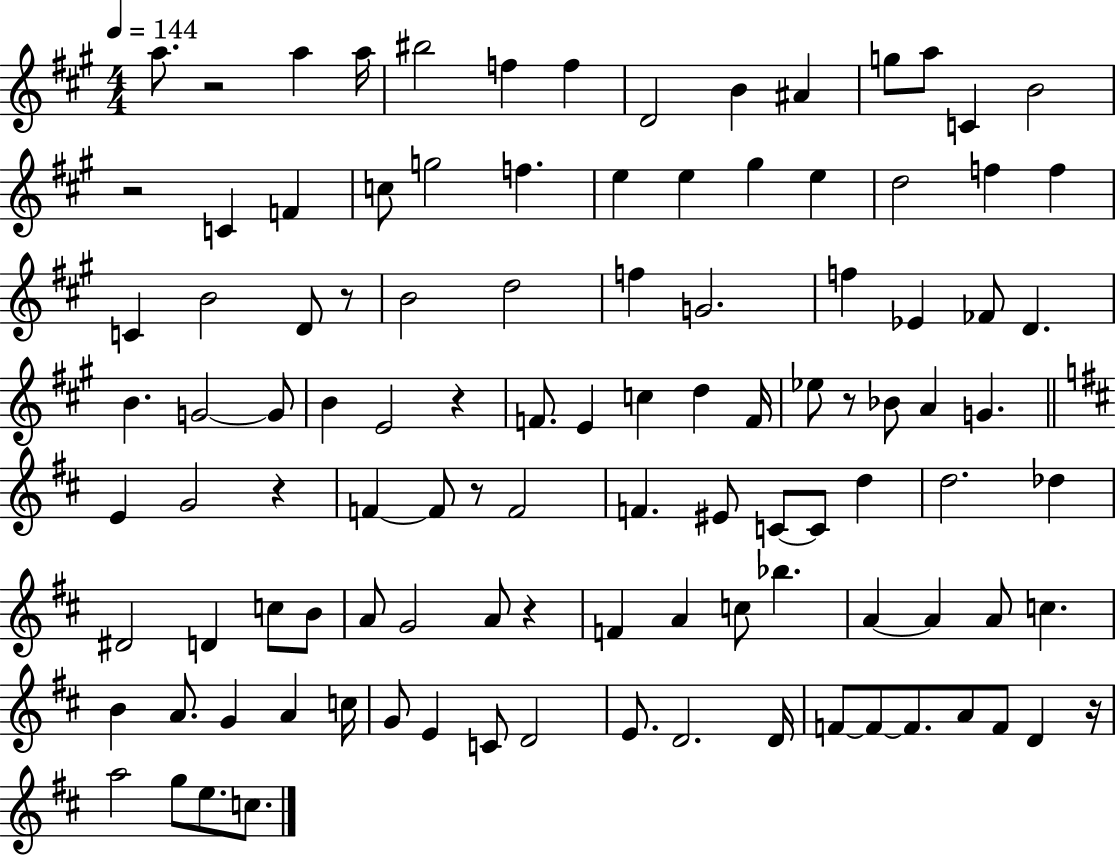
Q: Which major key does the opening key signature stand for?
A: A major